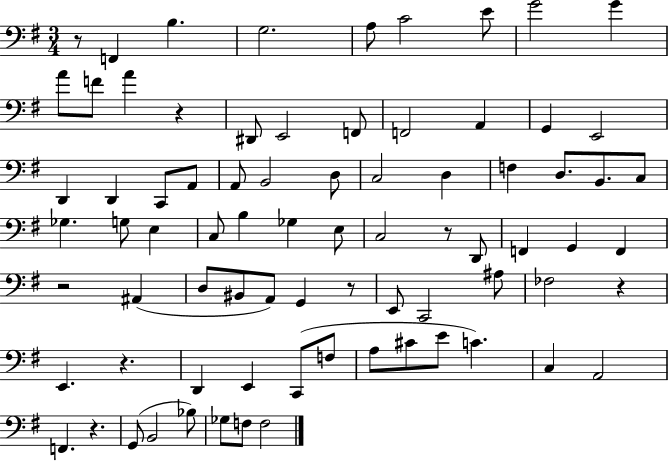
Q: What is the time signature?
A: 3/4